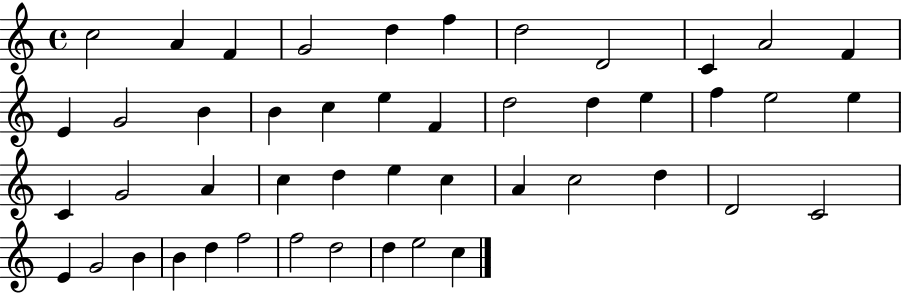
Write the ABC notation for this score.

X:1
T:
M:C
L:1/8
K:C
c4 A2 F2 | G4 d2 f2 | d4 D4 | C2 A4 F2 |
E2 G4 B2 | B2 c2 e2 F2 | d4 d2 e2 | f2 e4 e2 |
C2 G4 A2 | c2 d2 e2 c2 | A2 c4 d2 | D4 C4 |
E2 G4 B2 | B2 d2 f4 | f4 d4 | d2 e4 c2 |]